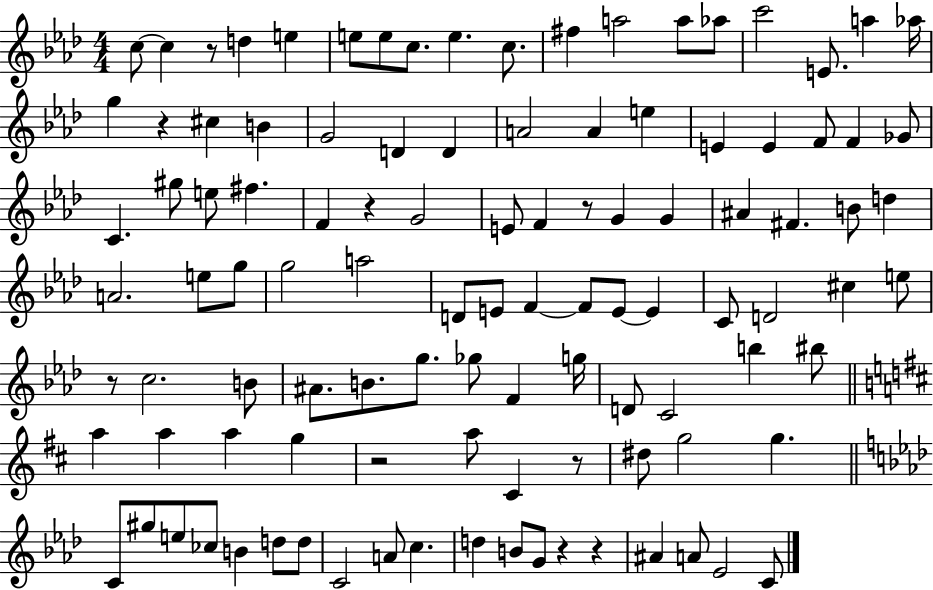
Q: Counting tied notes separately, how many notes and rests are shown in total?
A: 107